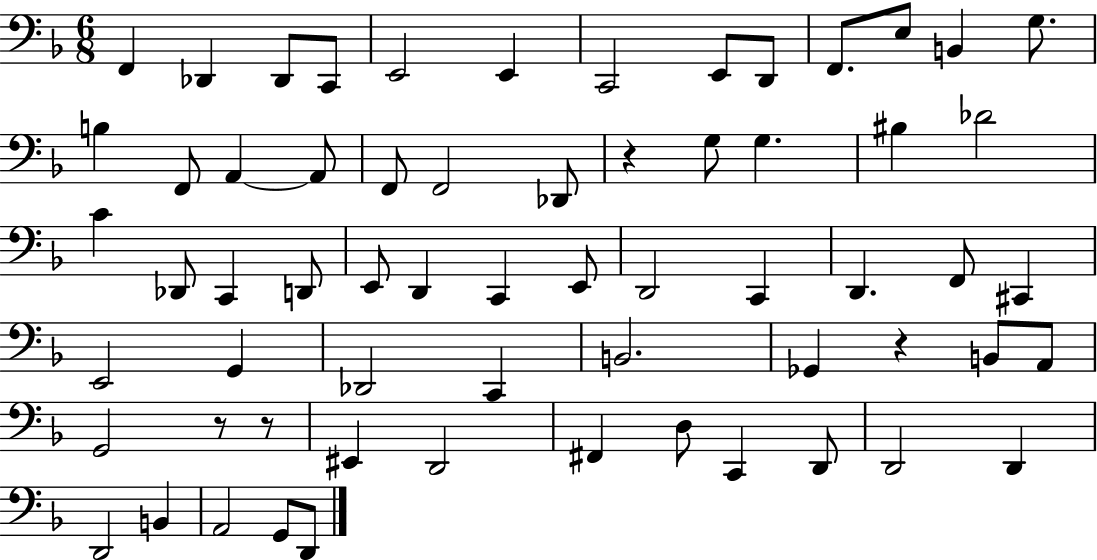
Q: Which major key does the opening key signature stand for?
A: F major